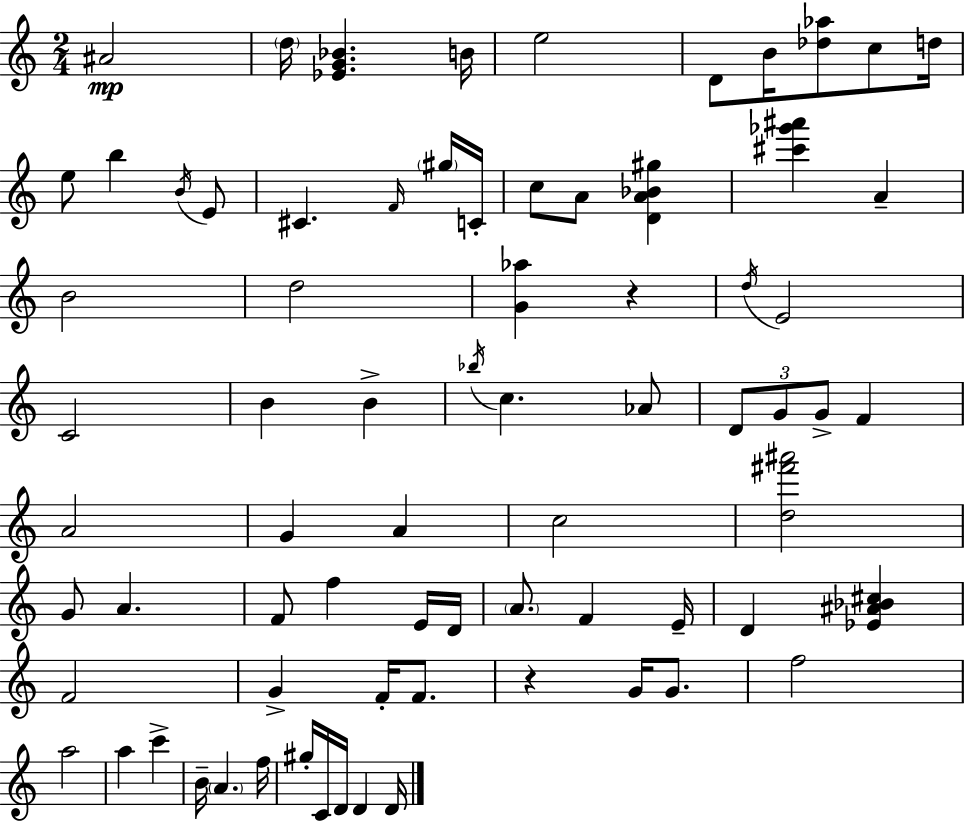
X:1
T:
M:2/4
L:1/8
K:C
!mp!^A4 | d/2 [_EG_B]3 =B/2 | e4 | D B/2 [_d_a] c =d/2 |
e b2 {/B/2} E | ^C3 {F/2} ^g/2 .=C/2 | c A [DA_B^g]2 | [^c'_g'^a']2 !tenuto!=A2 |
B4 | d4 | [G_a]2 z2 | {/d/2} E4 |
C4 | B2 !accent!B2 | {/_b/2} c3 _A | (3D G !accent!G F2 |
A4 | G2 A2 | c4 | [d^f'^a']4 |
G A3 | F f2 E/2 D/2 | A3/2 F2 !tenuto!E/2 | D2 [_E^A_B^c]2 |
F4 | !accent!G2 .F/2 F3/2 | z2 G/2 G3/2 | f4 |
a4 | a2 !accent!c'2 | !tenuto!B/2 A3 f/2 | .^g/2 C/2 D/2 D2 D/2 |]